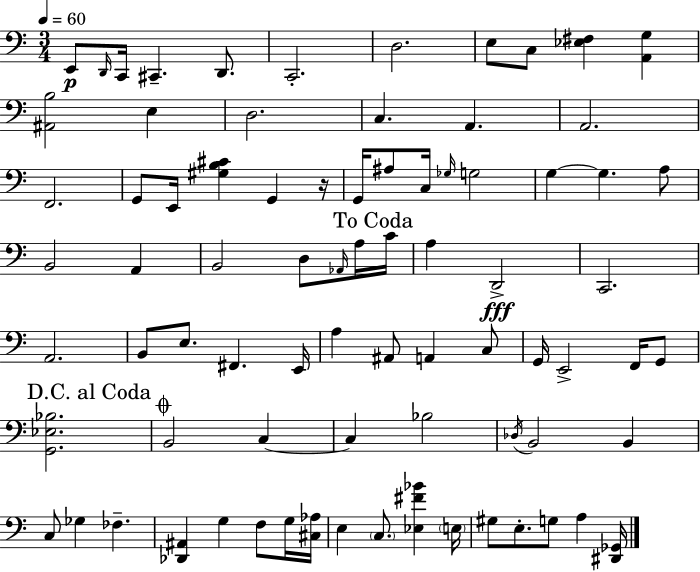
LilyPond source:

{
  \clef bass
  \numericTimeSignature
  \time 3/4
  \key c \major
  \tempo 4 = 60
  e,8\p \grace { d,16 } c,16 cis,4.-- d,8. | c,2.-. | d2. | e8 c8 <ees fis>4 <a, g>4 | \break <ais, b>2 e4 | d2. | c4. a,4. | a,2. | \break f,2. | g,8 e,16 <gis b cis'>4 g,4 r16 | g,16 ais8 c16 \grace { ges16 } g2 | g4~ g4. a8 | \break b,2 a,4 | b,2 d8 \grace { aes,16 } a16 c'16 | \once \override Score.RehearsalMark.break-visibility = #begin-of-line-invisible \once \override Score.RehearsalMark.self-alignment-X = #RIGHT \mark "To Coda" a4 d,2->\fff | c,2. | \break a,2. | b,8 e8. fis,4. e,16 | a4 ais,8 a,4 c8 | g,16 e,2-> f,16 g,8 | \break <g, ees bes>2. | \once \override Score.RehearsalMark.break-visibility = #begin-of-line-invisible \once \override Score.RehearsalMark.self-alignment-X = #RIGHT \mark "D.C. al Coda" <>^\markup { \musicglyph "scripts.coda" } b,2 c4~ | c4 bes2 | \acciaccatura { des16 } b,2 b,4 | \break c8 ges4 fes4.-- | <des, ais,>4 g4 f8 g16 <cis aes>16 | e4 \parenthesize c8. <ees fis' bes'>4 \parenthesize e16 | gis8 e8.-. g8 a4 <dis, ges,>16 | \break \bar "|."
}